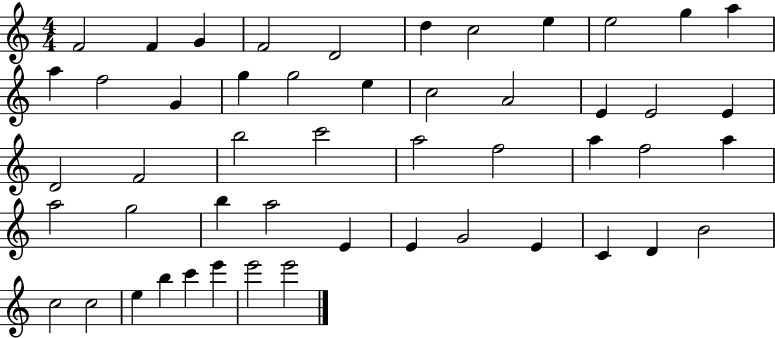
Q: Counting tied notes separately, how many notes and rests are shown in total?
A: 50